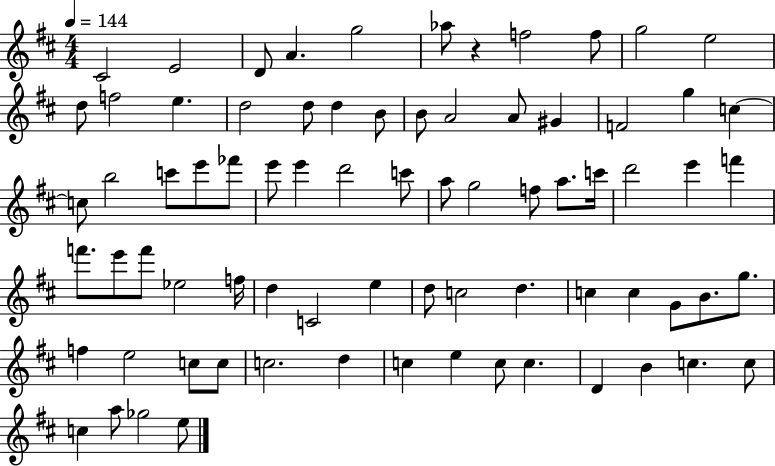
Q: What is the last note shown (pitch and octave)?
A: E5